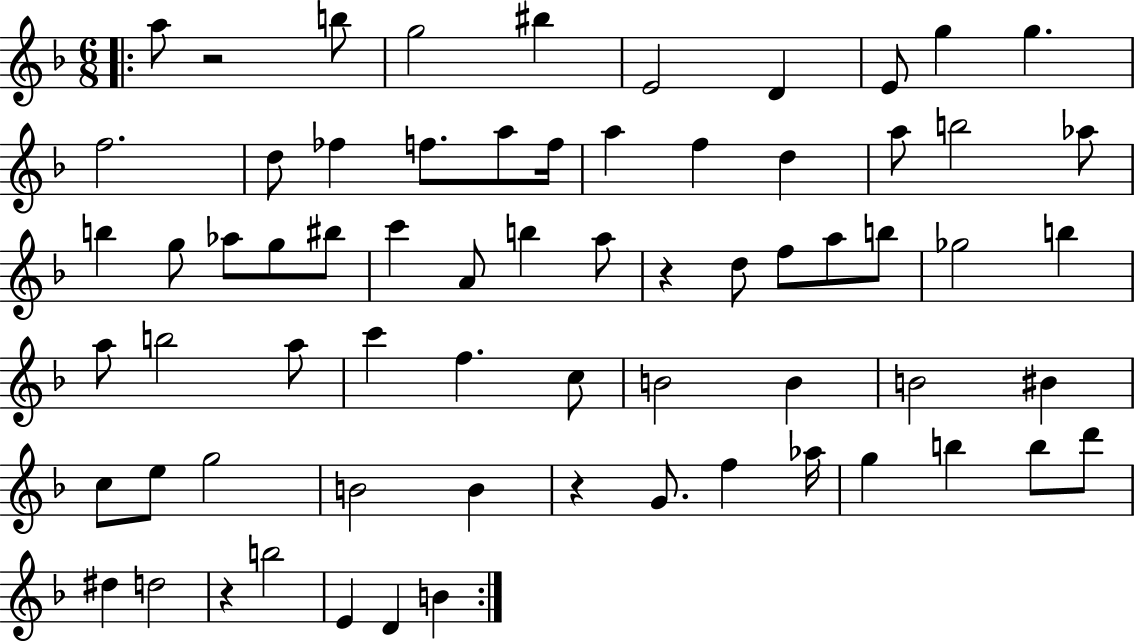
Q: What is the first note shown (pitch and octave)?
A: A5